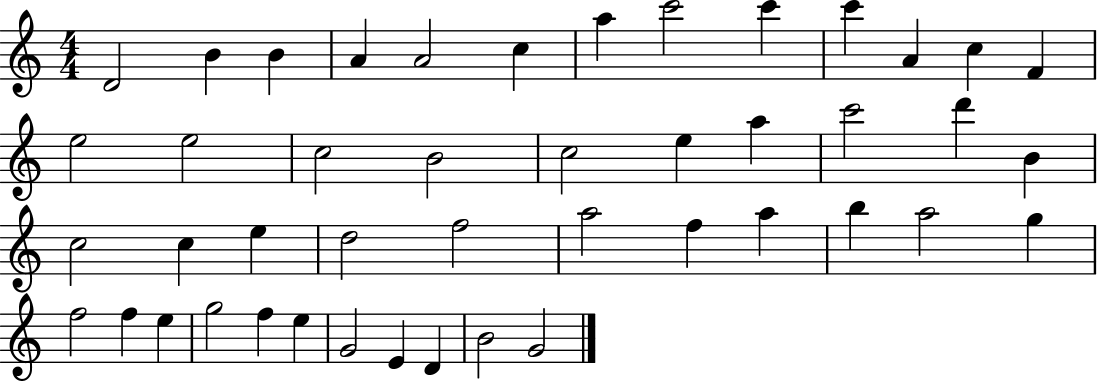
X:1
T:
M:4/4
L:1/8
K:C
D4 B2 B2 | A2 A4 c2 | a2 c'4 c'2 | c'2 A2 c2 F2 |
e4 e4 | c4 B4 | c4 e2 a2 | c'4 d'2 B2 |
c4 c2 e2 | d4 f4 | a4 f2 a2 | b2 a4 g2 |
f4 f2 e2 | g4 f2 e2 | G4 E2 D2 | B4 G4 |]